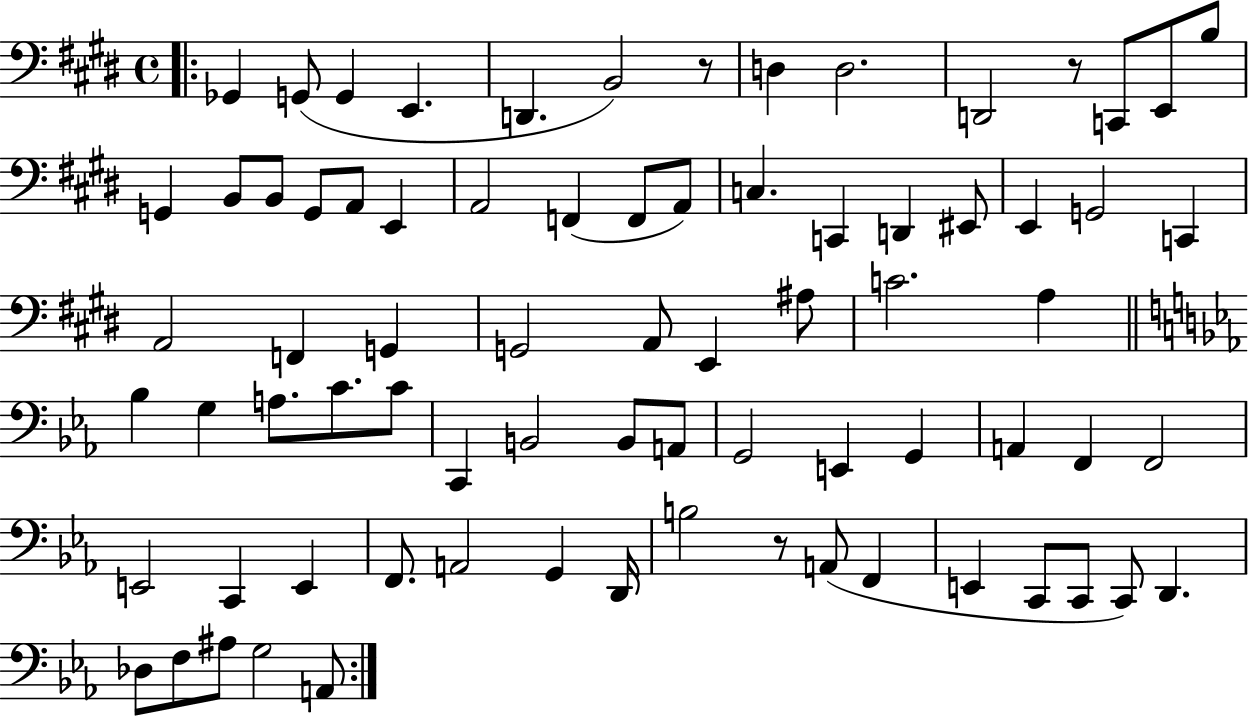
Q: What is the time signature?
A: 4/4